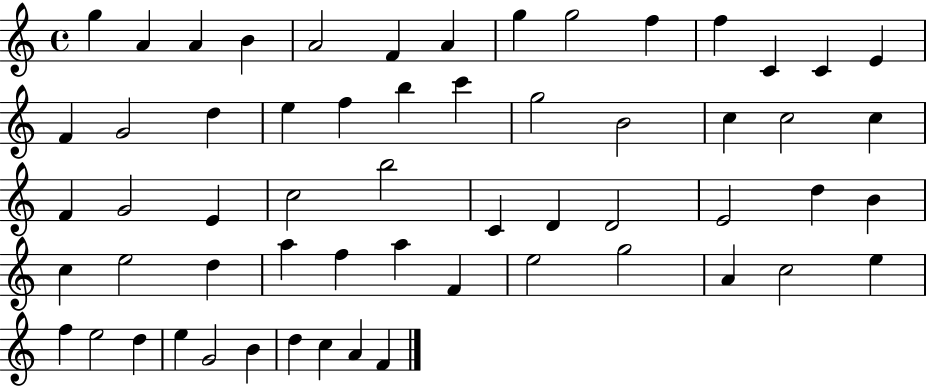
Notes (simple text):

G5/q A4/q A4/q B4/q A4/h F4/q A4/q G5/q G5/h F5/q F5/q C4/q C4/q E4/q F4/q G4/h D5/q E5/q F5/q B5/q C6/q G5/h B4/h C5/q C5/h C5/q F4/q G4/h E4/q C5/h B5/h C4/q D4/q D4/h E4/h D5/q B4/q C5/q E5/h D5/q A5/q F5/q A5/q F4/q E5/h G5/h A4/q C5/h E5/q F5/q E5/h D5/q E5/q G4/h B4/q D5/q C5/q A4/q F4/q